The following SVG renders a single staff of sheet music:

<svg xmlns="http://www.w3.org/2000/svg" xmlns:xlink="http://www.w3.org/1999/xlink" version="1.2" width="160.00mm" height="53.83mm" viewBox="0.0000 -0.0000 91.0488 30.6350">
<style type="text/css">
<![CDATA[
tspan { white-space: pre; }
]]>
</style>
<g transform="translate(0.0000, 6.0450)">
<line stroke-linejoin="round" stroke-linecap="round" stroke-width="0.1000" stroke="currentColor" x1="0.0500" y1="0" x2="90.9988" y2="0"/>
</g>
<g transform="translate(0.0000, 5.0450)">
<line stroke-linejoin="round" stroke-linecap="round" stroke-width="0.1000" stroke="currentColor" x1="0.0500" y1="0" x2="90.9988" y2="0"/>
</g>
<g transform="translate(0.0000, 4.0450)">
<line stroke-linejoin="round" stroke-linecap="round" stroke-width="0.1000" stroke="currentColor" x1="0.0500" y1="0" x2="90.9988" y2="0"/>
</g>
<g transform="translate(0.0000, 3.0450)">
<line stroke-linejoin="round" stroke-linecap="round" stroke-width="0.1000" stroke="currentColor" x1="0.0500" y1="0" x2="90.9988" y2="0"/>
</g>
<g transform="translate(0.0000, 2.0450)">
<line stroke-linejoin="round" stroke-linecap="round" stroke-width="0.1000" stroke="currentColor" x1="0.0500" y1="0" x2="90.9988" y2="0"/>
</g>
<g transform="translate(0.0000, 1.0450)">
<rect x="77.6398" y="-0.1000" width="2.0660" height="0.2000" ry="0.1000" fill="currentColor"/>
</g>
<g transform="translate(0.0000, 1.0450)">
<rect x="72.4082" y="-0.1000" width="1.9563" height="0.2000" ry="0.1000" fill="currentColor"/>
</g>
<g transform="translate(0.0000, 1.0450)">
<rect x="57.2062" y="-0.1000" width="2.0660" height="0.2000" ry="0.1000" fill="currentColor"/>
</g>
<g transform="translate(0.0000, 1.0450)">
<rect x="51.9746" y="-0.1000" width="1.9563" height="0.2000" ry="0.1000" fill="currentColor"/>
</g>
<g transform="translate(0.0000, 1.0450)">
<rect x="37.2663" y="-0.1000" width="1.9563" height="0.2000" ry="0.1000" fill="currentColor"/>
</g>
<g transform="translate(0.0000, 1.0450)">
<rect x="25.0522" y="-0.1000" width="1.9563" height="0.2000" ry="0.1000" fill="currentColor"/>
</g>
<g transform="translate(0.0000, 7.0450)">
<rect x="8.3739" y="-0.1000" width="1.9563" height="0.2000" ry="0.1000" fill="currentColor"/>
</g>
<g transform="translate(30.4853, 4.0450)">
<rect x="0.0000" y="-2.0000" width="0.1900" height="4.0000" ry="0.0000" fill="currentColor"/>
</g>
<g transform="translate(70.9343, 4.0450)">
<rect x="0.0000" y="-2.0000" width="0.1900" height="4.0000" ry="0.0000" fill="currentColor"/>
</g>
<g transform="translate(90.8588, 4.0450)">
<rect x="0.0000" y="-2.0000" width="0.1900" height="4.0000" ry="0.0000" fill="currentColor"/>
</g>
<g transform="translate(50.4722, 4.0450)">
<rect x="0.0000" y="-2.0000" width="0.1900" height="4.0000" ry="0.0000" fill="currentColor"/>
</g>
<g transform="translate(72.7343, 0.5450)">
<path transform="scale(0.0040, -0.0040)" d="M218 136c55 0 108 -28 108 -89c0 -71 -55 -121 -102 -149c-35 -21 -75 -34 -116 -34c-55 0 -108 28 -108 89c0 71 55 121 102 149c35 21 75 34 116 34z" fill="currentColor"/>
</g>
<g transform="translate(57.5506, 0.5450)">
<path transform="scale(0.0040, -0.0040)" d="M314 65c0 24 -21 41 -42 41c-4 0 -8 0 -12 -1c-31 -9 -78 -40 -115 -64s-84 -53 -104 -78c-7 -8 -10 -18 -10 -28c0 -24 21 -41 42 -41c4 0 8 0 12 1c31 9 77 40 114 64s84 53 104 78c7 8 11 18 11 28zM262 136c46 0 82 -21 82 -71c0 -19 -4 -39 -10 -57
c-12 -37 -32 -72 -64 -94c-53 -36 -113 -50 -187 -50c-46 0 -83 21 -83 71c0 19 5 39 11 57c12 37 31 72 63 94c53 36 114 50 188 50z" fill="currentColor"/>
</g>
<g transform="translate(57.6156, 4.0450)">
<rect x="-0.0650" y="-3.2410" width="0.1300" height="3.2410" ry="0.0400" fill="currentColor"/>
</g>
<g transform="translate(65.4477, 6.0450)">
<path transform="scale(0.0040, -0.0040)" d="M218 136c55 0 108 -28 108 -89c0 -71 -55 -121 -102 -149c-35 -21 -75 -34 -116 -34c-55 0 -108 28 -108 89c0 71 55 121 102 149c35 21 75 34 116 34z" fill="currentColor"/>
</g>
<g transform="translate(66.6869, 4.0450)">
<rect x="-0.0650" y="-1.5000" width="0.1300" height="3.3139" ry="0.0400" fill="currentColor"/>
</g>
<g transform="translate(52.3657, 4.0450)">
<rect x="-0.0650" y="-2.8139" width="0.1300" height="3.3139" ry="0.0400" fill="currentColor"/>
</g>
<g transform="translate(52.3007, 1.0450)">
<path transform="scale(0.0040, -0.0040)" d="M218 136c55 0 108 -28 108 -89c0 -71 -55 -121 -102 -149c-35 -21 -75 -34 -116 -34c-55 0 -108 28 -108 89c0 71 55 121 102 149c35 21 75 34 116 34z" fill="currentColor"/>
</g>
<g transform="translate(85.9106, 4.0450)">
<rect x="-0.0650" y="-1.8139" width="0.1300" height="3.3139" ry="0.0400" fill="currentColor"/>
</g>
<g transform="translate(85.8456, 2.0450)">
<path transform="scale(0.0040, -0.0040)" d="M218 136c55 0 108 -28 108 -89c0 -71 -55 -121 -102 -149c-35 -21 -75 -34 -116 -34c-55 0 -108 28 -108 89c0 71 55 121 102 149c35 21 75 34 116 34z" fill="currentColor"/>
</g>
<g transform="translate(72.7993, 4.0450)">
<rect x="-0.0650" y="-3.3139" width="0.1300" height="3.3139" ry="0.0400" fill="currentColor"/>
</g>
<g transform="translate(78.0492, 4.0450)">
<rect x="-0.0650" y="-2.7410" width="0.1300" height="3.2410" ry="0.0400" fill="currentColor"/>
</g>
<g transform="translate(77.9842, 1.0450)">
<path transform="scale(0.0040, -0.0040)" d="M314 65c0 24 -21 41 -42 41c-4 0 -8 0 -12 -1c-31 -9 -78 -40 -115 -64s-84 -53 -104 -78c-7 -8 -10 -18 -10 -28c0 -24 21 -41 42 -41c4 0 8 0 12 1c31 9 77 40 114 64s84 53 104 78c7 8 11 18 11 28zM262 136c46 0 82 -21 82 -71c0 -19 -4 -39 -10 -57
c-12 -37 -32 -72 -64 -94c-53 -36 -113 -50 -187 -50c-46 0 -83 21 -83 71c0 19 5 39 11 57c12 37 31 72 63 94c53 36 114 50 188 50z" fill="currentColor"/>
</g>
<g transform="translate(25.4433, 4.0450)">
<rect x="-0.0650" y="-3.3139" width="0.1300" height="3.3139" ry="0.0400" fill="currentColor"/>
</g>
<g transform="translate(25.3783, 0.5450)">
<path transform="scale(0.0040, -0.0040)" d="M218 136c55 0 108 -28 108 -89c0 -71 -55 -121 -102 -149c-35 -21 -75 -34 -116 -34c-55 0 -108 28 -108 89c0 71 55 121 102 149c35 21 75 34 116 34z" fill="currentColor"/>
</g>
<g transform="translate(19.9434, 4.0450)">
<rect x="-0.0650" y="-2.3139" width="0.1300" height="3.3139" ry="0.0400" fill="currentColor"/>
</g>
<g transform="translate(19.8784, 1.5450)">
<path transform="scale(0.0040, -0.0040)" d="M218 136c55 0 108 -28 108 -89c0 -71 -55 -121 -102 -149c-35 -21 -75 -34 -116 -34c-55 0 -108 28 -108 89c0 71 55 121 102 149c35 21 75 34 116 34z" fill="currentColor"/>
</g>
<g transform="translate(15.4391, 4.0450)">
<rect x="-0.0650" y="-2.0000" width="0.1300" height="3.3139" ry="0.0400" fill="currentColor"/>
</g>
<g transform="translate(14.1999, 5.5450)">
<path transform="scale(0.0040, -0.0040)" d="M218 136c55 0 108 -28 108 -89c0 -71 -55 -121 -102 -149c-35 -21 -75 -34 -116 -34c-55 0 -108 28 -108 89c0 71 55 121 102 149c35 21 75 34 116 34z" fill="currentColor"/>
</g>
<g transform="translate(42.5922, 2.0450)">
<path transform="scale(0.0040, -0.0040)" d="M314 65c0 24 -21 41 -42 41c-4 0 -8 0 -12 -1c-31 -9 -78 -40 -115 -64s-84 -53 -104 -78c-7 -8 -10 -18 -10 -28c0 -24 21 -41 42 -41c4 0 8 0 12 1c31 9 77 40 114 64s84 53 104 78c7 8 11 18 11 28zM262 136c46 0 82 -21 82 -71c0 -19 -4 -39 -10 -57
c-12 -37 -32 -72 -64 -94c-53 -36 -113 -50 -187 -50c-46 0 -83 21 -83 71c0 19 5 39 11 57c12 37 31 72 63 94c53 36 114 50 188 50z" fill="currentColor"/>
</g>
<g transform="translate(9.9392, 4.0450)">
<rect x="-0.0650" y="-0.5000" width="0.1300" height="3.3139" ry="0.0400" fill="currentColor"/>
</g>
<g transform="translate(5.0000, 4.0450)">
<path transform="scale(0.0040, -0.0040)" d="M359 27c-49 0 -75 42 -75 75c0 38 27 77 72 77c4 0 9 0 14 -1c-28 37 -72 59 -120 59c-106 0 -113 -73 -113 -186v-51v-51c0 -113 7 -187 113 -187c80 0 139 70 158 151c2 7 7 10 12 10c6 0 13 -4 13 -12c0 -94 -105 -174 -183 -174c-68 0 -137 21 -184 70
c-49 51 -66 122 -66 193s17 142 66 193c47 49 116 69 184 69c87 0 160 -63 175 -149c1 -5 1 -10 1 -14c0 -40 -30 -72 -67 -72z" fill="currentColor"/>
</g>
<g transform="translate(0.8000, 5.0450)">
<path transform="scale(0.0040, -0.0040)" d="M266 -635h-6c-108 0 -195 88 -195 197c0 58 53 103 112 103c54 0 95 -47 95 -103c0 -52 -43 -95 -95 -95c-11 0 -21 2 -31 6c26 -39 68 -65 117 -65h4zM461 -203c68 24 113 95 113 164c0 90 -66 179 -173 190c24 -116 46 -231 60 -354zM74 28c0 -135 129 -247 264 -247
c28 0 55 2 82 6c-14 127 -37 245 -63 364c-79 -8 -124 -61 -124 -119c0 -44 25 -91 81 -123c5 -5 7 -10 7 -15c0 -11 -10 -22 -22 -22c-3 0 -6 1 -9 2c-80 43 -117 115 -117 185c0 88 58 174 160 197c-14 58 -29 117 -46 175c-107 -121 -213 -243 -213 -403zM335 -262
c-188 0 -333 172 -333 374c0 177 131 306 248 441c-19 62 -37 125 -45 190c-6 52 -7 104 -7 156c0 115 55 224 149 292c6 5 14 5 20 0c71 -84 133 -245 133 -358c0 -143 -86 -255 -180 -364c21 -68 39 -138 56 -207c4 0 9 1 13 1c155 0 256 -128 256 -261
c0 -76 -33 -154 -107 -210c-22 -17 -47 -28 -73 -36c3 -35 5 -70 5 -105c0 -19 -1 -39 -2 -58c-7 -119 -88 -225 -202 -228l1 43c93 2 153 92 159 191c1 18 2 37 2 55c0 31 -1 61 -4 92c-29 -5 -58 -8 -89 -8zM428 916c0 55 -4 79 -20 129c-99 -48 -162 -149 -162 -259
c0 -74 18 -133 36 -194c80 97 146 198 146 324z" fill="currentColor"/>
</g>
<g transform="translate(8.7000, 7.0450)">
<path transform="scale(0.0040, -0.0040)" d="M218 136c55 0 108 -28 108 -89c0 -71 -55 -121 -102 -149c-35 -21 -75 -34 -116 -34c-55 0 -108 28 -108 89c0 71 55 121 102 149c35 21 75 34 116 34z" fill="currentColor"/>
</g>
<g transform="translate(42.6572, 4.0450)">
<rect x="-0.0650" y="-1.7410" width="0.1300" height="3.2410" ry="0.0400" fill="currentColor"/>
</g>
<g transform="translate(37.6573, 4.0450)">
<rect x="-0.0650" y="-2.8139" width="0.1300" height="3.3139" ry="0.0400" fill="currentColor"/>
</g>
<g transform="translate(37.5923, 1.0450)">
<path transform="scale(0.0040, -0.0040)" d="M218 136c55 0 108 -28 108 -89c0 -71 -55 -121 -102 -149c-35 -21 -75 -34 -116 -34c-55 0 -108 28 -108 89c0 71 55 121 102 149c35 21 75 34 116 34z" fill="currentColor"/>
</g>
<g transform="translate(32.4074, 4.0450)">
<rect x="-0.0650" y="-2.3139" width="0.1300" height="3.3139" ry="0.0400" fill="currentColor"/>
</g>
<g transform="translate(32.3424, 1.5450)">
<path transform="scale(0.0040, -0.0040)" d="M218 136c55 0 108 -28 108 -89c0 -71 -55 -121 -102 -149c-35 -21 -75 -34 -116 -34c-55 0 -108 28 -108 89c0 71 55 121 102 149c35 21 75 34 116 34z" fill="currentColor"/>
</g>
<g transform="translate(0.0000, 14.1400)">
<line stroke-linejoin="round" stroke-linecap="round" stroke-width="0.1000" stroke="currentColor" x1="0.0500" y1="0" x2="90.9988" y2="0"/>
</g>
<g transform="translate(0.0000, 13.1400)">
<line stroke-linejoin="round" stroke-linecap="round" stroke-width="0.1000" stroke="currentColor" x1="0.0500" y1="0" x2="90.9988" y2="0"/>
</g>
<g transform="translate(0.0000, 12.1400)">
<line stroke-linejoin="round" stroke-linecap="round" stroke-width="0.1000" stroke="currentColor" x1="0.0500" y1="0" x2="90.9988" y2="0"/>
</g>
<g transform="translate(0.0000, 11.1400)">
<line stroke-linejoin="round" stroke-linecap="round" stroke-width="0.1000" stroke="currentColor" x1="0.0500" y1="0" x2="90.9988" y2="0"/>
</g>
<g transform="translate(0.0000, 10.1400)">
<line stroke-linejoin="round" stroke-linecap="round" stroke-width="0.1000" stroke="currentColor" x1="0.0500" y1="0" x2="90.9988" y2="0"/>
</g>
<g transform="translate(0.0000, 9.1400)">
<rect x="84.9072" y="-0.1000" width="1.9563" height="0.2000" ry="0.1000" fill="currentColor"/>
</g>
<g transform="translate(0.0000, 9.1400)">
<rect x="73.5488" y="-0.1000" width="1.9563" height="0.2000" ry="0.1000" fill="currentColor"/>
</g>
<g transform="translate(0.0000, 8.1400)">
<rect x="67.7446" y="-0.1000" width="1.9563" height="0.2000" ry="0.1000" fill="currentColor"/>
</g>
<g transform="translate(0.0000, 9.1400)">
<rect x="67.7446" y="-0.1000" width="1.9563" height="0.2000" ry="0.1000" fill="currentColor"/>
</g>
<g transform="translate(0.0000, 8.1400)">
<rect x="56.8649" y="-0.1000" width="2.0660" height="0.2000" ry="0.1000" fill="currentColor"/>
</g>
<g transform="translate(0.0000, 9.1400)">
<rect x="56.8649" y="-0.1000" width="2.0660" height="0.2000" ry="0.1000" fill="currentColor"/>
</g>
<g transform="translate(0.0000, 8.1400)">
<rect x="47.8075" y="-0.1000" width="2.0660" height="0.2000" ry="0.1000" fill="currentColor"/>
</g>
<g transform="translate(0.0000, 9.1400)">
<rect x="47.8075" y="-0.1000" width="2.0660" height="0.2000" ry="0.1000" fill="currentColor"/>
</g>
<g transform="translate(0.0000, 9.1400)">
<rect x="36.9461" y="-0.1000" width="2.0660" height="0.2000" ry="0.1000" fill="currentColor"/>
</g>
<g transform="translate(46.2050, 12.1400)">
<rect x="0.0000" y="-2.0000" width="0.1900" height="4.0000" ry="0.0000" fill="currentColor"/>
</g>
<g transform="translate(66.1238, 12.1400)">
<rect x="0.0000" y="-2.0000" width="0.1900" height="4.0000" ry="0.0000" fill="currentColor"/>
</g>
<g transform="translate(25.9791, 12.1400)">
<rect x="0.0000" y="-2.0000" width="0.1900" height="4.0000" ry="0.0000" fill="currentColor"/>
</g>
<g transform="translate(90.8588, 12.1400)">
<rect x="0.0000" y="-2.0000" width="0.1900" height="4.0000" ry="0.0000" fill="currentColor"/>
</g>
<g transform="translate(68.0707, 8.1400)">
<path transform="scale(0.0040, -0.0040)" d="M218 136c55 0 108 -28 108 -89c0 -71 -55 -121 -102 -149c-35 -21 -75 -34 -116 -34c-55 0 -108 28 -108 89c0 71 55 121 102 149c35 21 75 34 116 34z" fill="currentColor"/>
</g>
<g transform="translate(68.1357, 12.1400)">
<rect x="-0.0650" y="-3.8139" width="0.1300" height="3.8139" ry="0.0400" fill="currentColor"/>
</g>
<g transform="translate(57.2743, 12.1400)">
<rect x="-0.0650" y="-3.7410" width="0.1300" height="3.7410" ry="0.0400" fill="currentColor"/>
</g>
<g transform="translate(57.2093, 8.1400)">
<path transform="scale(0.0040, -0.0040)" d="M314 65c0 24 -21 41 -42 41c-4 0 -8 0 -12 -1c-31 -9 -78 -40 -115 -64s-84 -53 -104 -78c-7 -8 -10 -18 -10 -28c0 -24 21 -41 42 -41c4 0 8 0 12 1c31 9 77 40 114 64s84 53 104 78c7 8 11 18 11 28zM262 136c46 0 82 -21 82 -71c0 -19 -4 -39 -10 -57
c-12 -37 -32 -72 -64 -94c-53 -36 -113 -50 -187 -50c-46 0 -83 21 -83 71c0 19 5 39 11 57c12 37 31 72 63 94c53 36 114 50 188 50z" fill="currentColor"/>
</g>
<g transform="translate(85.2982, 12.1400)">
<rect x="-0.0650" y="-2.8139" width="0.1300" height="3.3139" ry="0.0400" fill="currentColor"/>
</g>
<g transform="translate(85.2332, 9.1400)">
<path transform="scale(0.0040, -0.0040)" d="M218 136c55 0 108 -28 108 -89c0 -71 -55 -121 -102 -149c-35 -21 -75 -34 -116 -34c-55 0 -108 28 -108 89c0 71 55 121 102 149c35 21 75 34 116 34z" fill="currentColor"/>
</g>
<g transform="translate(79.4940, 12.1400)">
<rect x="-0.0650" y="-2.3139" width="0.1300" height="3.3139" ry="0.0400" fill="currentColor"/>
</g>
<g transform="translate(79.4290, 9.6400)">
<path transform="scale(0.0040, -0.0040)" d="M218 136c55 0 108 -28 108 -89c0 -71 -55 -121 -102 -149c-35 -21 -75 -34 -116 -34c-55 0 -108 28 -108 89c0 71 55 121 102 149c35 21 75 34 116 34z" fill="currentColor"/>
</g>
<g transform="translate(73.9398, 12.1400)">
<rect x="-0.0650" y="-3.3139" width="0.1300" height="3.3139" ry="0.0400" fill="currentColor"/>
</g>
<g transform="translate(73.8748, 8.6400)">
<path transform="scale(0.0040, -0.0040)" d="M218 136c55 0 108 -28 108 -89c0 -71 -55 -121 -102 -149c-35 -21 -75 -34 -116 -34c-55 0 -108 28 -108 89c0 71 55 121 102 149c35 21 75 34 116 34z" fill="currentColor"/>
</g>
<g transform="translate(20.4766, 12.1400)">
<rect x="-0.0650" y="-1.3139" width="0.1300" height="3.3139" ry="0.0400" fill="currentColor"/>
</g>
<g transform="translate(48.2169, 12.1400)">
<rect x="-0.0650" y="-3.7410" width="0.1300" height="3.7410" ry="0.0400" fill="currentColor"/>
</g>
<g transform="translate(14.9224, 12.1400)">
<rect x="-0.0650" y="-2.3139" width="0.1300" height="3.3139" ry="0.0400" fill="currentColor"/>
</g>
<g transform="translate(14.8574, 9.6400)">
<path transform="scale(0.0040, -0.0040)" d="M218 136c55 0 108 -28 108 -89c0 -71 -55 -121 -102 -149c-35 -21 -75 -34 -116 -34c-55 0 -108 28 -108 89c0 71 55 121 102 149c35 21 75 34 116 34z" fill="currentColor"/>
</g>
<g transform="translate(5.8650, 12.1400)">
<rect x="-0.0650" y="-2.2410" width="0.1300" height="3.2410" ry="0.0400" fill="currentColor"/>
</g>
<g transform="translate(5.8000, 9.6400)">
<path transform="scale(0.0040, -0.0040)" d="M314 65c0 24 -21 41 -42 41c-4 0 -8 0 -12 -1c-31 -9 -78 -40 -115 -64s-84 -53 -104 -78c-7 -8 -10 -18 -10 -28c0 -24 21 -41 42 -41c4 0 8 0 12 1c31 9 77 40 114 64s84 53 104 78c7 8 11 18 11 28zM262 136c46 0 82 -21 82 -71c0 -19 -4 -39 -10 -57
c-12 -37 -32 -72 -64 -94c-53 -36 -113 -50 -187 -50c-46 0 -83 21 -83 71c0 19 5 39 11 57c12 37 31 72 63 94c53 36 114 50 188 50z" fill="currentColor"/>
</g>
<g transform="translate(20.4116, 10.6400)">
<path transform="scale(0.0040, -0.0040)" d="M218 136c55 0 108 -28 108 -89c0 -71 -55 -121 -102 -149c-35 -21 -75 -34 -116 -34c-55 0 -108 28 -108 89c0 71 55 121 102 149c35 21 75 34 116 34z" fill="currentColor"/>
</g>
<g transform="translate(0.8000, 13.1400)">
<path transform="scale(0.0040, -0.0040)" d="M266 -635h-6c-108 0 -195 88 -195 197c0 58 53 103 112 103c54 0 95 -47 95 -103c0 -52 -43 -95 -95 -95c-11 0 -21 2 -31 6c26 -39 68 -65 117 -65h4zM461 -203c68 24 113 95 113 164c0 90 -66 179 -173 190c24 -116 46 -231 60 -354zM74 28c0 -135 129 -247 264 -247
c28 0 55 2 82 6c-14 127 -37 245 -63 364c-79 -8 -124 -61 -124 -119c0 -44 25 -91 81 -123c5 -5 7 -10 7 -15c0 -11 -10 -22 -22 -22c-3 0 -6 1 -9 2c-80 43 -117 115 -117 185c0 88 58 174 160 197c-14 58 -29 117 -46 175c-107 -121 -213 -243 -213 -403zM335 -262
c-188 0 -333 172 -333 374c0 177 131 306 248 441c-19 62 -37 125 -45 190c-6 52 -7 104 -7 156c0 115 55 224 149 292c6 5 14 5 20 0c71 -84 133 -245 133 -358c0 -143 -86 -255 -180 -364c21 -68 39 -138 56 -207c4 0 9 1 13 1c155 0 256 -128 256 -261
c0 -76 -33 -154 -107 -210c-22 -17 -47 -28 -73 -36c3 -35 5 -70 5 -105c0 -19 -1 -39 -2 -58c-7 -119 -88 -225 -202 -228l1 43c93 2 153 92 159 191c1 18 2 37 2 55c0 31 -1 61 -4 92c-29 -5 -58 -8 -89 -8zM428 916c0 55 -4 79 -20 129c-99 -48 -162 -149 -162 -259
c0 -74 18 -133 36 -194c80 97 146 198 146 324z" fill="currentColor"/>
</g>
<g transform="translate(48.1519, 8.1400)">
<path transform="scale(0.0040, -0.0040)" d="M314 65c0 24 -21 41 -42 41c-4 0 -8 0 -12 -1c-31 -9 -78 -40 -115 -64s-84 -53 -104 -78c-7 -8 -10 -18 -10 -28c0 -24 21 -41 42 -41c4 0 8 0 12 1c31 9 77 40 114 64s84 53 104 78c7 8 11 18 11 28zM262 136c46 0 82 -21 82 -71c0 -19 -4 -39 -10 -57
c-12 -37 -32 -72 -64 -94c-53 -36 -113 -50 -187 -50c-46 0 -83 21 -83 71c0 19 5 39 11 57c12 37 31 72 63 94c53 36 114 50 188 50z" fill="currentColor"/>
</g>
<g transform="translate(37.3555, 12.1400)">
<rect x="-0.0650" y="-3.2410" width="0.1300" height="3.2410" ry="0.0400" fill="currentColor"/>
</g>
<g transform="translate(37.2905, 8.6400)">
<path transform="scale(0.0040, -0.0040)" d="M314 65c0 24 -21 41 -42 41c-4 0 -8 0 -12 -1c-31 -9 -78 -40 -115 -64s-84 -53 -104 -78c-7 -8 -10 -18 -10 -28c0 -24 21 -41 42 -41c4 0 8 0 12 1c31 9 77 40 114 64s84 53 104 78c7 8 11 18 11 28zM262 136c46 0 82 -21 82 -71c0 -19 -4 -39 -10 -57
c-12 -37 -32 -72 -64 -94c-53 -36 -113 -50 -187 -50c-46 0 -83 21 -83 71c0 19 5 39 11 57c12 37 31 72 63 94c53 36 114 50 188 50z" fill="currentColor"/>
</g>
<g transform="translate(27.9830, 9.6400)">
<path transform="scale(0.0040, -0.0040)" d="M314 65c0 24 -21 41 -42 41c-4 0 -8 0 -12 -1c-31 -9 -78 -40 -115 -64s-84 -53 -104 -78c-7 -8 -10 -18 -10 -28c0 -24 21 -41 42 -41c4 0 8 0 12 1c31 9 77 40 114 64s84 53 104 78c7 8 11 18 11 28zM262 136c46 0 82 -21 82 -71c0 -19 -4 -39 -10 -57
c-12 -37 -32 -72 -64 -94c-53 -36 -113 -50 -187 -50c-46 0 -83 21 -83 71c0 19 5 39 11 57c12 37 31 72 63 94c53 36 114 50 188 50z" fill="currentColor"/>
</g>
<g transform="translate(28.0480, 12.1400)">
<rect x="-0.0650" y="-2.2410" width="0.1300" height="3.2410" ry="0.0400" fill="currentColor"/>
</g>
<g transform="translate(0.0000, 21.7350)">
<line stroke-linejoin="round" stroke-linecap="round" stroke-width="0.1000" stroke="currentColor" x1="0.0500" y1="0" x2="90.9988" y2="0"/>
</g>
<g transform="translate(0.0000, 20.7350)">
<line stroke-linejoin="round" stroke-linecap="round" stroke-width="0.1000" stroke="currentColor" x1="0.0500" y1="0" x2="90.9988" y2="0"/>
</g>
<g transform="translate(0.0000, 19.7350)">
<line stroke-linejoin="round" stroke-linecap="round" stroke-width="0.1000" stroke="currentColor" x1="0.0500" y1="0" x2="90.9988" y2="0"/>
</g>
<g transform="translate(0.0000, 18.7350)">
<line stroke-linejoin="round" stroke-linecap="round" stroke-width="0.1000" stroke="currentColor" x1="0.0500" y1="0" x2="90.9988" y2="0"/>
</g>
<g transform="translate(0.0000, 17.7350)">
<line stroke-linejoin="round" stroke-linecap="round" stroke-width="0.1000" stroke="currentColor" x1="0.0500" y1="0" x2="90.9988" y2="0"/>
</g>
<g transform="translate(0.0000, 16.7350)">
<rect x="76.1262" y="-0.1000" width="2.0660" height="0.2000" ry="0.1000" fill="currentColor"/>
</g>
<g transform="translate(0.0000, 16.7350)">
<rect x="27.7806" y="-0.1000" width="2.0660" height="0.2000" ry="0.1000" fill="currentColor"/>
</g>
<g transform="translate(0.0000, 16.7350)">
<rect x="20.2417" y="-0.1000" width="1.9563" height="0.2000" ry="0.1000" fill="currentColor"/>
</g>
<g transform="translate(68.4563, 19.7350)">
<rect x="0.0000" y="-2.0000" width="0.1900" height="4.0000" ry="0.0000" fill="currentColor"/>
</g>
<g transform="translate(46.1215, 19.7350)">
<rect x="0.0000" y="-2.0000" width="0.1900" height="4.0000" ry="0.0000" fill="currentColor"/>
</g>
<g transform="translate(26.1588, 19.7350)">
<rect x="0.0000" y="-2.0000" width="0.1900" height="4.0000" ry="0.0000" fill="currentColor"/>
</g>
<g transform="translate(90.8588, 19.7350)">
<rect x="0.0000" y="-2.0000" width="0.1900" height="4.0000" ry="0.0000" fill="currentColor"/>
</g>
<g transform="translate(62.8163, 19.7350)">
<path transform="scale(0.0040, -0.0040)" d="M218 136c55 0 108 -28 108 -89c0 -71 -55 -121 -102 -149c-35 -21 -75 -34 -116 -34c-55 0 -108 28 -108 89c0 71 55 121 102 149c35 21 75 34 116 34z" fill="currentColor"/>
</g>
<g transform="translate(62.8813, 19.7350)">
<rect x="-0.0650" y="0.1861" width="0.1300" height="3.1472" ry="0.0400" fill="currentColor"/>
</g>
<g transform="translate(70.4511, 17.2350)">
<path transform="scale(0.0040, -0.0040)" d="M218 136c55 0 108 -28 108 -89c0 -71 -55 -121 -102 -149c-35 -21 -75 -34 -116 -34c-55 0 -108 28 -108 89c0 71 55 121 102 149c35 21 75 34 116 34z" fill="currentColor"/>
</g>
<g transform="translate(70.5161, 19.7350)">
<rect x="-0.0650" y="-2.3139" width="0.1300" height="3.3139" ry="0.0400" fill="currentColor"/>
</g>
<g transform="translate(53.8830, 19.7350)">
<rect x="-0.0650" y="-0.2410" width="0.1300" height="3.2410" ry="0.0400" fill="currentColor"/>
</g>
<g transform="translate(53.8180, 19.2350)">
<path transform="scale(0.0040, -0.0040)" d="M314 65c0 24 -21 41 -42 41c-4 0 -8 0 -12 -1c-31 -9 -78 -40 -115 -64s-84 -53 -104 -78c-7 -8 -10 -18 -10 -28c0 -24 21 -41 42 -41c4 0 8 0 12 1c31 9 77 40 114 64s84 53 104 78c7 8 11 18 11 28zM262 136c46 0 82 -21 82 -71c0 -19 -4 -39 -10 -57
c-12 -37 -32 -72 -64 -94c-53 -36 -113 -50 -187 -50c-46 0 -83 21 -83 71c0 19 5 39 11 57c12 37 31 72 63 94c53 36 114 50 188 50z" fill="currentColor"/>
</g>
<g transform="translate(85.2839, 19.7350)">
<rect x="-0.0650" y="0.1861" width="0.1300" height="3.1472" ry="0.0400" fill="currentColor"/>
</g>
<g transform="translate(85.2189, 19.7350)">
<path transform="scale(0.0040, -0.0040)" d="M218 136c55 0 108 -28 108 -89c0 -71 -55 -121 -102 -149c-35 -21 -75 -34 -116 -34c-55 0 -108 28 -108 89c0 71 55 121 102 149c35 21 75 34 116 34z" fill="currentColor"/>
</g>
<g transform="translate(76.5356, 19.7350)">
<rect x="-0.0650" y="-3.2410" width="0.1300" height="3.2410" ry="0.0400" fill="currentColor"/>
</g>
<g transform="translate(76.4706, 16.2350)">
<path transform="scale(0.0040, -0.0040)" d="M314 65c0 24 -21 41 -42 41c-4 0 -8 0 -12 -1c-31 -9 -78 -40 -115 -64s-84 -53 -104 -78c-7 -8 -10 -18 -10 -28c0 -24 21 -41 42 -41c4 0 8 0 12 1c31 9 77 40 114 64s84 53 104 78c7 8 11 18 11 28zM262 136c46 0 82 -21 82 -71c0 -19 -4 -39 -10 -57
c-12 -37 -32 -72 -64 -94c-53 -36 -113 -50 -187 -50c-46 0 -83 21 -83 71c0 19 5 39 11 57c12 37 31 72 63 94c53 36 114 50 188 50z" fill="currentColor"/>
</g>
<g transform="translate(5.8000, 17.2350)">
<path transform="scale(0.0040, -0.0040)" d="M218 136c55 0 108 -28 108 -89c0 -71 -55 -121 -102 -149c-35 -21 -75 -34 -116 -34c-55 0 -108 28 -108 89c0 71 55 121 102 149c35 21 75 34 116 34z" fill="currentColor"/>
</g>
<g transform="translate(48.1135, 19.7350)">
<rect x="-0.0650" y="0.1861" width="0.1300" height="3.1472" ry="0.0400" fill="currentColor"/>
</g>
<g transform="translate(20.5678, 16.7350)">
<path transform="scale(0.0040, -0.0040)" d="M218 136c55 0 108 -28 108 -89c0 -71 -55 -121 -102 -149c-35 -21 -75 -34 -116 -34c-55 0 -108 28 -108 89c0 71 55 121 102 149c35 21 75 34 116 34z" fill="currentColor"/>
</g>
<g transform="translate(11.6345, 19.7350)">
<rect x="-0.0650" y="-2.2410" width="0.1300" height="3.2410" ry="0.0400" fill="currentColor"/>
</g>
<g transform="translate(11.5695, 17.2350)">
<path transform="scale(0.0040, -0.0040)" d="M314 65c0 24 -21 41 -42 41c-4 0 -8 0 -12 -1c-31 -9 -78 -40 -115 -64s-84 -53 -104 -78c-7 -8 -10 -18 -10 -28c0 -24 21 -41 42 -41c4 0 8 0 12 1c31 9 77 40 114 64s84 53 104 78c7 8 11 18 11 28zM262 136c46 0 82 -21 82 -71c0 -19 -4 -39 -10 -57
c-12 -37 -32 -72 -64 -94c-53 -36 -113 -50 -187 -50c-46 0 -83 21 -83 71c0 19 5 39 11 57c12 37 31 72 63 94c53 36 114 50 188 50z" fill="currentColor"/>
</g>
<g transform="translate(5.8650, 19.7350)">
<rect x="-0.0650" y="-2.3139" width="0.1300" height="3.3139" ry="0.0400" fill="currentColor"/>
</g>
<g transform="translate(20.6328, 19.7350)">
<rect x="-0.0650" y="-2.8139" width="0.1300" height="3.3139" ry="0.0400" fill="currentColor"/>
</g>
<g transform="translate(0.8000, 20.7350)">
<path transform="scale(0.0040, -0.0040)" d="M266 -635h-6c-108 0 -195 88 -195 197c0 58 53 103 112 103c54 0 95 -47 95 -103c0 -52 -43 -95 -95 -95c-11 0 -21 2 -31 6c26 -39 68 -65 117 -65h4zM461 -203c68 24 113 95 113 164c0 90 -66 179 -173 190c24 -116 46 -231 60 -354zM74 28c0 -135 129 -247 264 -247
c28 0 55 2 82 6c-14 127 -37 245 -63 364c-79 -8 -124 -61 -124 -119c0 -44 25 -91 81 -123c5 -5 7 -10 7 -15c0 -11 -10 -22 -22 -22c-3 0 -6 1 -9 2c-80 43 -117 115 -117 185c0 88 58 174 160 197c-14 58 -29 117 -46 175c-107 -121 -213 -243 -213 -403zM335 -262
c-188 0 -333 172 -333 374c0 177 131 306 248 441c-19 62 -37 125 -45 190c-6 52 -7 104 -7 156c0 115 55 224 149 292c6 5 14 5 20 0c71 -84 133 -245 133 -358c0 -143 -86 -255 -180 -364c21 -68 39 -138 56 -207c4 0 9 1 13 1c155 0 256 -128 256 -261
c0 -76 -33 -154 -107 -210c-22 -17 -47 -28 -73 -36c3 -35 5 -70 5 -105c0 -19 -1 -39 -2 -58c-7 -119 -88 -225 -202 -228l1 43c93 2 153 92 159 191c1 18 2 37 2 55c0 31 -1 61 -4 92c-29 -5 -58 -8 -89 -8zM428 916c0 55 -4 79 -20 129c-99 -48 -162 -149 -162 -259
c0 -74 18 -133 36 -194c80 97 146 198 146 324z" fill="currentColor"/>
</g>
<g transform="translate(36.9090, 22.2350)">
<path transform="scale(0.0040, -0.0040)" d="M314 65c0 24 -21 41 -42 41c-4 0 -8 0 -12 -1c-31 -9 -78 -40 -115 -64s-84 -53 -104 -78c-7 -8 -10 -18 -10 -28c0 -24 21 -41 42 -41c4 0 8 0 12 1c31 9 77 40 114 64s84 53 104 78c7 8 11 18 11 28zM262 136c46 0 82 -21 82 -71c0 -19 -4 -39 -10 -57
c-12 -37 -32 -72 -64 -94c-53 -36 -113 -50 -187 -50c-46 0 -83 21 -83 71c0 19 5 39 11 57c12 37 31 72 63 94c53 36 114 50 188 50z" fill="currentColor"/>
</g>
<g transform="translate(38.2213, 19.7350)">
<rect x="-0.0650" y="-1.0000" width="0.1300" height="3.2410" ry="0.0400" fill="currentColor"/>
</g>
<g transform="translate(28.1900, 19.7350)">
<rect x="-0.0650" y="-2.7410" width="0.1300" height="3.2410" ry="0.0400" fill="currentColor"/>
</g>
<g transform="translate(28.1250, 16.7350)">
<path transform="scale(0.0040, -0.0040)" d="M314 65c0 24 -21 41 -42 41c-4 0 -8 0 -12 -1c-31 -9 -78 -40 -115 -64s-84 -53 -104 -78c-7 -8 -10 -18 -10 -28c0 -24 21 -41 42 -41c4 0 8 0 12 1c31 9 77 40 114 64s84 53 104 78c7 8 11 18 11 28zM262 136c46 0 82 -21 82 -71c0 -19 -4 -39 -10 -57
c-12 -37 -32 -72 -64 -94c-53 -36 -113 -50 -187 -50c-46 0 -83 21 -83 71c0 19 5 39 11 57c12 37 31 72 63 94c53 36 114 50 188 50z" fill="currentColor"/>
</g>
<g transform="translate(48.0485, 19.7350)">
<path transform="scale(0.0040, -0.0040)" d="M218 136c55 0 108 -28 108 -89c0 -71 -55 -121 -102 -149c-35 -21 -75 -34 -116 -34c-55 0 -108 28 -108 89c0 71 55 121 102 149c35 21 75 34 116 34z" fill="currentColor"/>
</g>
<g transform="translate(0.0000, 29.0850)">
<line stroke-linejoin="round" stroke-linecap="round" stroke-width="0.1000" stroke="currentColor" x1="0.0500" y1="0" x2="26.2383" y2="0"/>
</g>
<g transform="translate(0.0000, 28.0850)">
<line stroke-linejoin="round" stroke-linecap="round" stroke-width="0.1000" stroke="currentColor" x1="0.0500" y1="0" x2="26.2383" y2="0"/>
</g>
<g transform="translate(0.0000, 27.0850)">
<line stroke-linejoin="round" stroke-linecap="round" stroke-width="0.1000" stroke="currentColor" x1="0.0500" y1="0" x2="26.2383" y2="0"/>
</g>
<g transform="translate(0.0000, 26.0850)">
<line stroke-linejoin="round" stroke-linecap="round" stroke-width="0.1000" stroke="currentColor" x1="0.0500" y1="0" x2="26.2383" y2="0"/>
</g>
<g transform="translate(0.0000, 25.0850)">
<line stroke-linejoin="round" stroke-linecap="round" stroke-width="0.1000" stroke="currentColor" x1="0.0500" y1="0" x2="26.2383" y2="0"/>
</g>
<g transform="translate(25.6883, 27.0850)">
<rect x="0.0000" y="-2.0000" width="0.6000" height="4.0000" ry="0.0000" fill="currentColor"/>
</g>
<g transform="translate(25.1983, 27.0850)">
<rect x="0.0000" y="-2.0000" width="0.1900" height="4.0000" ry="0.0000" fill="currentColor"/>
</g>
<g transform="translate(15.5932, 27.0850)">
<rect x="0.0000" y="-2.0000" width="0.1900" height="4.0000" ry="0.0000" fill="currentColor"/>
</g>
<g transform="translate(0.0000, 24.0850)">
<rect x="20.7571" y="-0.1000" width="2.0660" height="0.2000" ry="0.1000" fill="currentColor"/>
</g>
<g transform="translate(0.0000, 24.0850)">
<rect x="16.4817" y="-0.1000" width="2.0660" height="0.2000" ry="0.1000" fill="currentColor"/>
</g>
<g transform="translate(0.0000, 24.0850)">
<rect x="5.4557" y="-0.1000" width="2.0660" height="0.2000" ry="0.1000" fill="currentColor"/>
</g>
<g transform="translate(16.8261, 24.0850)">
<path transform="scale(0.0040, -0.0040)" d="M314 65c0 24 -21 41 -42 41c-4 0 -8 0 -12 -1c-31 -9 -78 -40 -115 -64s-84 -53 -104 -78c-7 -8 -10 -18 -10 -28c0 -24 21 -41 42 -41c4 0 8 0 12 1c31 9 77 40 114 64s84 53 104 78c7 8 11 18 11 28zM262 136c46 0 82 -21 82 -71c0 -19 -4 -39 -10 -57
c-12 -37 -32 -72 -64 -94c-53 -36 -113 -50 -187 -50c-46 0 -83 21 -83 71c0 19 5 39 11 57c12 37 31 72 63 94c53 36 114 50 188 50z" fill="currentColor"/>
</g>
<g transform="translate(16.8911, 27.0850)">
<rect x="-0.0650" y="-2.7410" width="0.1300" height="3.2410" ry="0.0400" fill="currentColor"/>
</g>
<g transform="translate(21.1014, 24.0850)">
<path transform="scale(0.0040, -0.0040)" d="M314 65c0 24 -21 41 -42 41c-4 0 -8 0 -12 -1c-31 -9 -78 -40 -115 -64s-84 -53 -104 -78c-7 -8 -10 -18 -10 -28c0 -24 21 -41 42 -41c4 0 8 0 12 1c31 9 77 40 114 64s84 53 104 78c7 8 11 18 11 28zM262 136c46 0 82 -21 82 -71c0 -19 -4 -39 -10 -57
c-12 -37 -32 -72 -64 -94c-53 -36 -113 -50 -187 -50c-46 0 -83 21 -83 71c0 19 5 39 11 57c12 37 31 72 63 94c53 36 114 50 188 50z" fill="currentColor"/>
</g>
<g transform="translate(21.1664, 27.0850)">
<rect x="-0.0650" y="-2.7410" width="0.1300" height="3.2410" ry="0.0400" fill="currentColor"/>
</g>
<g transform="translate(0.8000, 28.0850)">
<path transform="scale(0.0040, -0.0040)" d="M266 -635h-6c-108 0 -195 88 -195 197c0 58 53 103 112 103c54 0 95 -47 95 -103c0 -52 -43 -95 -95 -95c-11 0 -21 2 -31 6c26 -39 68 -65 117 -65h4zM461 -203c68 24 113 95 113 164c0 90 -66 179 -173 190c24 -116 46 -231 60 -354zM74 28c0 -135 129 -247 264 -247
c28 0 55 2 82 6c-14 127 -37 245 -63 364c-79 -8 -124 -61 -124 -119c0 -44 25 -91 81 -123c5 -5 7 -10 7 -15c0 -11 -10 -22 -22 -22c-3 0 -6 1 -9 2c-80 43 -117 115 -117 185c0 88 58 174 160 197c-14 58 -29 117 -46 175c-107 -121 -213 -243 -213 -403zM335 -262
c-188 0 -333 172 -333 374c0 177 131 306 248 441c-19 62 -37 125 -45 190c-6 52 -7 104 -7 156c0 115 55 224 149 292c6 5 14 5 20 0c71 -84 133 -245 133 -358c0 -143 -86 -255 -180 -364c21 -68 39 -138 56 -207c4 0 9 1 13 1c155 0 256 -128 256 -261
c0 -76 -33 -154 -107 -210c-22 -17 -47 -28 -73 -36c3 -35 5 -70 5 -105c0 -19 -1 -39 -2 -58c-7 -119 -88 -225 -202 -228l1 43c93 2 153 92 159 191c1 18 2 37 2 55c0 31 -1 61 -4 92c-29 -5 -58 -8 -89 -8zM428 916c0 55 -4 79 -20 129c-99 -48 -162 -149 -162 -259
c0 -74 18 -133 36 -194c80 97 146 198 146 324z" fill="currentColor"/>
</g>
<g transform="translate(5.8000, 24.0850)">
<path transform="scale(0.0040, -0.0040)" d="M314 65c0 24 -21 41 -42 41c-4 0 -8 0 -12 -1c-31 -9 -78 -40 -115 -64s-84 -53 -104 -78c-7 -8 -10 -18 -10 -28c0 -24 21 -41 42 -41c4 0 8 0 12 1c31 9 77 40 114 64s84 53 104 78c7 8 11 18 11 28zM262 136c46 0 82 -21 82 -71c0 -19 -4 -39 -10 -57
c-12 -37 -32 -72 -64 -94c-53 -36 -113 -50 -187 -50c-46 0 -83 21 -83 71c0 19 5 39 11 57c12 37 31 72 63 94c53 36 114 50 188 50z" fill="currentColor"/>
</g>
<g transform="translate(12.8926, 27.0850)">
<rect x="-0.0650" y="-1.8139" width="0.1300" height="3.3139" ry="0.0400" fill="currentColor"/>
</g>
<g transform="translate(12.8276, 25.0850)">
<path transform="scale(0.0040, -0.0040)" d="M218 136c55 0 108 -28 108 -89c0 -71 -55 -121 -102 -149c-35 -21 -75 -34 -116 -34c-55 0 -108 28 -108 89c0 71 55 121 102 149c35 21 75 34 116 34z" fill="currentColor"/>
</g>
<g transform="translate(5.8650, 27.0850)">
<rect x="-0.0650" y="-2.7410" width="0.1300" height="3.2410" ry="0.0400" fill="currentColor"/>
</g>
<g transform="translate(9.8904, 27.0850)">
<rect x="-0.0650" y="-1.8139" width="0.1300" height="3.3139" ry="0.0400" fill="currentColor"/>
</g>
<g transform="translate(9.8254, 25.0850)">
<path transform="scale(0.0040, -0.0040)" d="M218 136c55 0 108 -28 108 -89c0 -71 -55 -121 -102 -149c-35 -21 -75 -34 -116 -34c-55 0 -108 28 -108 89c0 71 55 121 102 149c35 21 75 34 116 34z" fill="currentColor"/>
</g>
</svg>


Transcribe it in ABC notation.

X:1
T:
M:C
L:1/8
K:C
C2 F2 g2 b2 | g2 a2 f4 | a2 b4 E2 | b2 a4 f2 |
g4 g2 e2 | g4 b4 | c'4 c'4 | c'2 b2 g2 a2 |
g2 g4 a2 | a4 D4 | B2 c4 B2 | g2 b4 B2 |
a4 f2 f2 | a4 a4 |]